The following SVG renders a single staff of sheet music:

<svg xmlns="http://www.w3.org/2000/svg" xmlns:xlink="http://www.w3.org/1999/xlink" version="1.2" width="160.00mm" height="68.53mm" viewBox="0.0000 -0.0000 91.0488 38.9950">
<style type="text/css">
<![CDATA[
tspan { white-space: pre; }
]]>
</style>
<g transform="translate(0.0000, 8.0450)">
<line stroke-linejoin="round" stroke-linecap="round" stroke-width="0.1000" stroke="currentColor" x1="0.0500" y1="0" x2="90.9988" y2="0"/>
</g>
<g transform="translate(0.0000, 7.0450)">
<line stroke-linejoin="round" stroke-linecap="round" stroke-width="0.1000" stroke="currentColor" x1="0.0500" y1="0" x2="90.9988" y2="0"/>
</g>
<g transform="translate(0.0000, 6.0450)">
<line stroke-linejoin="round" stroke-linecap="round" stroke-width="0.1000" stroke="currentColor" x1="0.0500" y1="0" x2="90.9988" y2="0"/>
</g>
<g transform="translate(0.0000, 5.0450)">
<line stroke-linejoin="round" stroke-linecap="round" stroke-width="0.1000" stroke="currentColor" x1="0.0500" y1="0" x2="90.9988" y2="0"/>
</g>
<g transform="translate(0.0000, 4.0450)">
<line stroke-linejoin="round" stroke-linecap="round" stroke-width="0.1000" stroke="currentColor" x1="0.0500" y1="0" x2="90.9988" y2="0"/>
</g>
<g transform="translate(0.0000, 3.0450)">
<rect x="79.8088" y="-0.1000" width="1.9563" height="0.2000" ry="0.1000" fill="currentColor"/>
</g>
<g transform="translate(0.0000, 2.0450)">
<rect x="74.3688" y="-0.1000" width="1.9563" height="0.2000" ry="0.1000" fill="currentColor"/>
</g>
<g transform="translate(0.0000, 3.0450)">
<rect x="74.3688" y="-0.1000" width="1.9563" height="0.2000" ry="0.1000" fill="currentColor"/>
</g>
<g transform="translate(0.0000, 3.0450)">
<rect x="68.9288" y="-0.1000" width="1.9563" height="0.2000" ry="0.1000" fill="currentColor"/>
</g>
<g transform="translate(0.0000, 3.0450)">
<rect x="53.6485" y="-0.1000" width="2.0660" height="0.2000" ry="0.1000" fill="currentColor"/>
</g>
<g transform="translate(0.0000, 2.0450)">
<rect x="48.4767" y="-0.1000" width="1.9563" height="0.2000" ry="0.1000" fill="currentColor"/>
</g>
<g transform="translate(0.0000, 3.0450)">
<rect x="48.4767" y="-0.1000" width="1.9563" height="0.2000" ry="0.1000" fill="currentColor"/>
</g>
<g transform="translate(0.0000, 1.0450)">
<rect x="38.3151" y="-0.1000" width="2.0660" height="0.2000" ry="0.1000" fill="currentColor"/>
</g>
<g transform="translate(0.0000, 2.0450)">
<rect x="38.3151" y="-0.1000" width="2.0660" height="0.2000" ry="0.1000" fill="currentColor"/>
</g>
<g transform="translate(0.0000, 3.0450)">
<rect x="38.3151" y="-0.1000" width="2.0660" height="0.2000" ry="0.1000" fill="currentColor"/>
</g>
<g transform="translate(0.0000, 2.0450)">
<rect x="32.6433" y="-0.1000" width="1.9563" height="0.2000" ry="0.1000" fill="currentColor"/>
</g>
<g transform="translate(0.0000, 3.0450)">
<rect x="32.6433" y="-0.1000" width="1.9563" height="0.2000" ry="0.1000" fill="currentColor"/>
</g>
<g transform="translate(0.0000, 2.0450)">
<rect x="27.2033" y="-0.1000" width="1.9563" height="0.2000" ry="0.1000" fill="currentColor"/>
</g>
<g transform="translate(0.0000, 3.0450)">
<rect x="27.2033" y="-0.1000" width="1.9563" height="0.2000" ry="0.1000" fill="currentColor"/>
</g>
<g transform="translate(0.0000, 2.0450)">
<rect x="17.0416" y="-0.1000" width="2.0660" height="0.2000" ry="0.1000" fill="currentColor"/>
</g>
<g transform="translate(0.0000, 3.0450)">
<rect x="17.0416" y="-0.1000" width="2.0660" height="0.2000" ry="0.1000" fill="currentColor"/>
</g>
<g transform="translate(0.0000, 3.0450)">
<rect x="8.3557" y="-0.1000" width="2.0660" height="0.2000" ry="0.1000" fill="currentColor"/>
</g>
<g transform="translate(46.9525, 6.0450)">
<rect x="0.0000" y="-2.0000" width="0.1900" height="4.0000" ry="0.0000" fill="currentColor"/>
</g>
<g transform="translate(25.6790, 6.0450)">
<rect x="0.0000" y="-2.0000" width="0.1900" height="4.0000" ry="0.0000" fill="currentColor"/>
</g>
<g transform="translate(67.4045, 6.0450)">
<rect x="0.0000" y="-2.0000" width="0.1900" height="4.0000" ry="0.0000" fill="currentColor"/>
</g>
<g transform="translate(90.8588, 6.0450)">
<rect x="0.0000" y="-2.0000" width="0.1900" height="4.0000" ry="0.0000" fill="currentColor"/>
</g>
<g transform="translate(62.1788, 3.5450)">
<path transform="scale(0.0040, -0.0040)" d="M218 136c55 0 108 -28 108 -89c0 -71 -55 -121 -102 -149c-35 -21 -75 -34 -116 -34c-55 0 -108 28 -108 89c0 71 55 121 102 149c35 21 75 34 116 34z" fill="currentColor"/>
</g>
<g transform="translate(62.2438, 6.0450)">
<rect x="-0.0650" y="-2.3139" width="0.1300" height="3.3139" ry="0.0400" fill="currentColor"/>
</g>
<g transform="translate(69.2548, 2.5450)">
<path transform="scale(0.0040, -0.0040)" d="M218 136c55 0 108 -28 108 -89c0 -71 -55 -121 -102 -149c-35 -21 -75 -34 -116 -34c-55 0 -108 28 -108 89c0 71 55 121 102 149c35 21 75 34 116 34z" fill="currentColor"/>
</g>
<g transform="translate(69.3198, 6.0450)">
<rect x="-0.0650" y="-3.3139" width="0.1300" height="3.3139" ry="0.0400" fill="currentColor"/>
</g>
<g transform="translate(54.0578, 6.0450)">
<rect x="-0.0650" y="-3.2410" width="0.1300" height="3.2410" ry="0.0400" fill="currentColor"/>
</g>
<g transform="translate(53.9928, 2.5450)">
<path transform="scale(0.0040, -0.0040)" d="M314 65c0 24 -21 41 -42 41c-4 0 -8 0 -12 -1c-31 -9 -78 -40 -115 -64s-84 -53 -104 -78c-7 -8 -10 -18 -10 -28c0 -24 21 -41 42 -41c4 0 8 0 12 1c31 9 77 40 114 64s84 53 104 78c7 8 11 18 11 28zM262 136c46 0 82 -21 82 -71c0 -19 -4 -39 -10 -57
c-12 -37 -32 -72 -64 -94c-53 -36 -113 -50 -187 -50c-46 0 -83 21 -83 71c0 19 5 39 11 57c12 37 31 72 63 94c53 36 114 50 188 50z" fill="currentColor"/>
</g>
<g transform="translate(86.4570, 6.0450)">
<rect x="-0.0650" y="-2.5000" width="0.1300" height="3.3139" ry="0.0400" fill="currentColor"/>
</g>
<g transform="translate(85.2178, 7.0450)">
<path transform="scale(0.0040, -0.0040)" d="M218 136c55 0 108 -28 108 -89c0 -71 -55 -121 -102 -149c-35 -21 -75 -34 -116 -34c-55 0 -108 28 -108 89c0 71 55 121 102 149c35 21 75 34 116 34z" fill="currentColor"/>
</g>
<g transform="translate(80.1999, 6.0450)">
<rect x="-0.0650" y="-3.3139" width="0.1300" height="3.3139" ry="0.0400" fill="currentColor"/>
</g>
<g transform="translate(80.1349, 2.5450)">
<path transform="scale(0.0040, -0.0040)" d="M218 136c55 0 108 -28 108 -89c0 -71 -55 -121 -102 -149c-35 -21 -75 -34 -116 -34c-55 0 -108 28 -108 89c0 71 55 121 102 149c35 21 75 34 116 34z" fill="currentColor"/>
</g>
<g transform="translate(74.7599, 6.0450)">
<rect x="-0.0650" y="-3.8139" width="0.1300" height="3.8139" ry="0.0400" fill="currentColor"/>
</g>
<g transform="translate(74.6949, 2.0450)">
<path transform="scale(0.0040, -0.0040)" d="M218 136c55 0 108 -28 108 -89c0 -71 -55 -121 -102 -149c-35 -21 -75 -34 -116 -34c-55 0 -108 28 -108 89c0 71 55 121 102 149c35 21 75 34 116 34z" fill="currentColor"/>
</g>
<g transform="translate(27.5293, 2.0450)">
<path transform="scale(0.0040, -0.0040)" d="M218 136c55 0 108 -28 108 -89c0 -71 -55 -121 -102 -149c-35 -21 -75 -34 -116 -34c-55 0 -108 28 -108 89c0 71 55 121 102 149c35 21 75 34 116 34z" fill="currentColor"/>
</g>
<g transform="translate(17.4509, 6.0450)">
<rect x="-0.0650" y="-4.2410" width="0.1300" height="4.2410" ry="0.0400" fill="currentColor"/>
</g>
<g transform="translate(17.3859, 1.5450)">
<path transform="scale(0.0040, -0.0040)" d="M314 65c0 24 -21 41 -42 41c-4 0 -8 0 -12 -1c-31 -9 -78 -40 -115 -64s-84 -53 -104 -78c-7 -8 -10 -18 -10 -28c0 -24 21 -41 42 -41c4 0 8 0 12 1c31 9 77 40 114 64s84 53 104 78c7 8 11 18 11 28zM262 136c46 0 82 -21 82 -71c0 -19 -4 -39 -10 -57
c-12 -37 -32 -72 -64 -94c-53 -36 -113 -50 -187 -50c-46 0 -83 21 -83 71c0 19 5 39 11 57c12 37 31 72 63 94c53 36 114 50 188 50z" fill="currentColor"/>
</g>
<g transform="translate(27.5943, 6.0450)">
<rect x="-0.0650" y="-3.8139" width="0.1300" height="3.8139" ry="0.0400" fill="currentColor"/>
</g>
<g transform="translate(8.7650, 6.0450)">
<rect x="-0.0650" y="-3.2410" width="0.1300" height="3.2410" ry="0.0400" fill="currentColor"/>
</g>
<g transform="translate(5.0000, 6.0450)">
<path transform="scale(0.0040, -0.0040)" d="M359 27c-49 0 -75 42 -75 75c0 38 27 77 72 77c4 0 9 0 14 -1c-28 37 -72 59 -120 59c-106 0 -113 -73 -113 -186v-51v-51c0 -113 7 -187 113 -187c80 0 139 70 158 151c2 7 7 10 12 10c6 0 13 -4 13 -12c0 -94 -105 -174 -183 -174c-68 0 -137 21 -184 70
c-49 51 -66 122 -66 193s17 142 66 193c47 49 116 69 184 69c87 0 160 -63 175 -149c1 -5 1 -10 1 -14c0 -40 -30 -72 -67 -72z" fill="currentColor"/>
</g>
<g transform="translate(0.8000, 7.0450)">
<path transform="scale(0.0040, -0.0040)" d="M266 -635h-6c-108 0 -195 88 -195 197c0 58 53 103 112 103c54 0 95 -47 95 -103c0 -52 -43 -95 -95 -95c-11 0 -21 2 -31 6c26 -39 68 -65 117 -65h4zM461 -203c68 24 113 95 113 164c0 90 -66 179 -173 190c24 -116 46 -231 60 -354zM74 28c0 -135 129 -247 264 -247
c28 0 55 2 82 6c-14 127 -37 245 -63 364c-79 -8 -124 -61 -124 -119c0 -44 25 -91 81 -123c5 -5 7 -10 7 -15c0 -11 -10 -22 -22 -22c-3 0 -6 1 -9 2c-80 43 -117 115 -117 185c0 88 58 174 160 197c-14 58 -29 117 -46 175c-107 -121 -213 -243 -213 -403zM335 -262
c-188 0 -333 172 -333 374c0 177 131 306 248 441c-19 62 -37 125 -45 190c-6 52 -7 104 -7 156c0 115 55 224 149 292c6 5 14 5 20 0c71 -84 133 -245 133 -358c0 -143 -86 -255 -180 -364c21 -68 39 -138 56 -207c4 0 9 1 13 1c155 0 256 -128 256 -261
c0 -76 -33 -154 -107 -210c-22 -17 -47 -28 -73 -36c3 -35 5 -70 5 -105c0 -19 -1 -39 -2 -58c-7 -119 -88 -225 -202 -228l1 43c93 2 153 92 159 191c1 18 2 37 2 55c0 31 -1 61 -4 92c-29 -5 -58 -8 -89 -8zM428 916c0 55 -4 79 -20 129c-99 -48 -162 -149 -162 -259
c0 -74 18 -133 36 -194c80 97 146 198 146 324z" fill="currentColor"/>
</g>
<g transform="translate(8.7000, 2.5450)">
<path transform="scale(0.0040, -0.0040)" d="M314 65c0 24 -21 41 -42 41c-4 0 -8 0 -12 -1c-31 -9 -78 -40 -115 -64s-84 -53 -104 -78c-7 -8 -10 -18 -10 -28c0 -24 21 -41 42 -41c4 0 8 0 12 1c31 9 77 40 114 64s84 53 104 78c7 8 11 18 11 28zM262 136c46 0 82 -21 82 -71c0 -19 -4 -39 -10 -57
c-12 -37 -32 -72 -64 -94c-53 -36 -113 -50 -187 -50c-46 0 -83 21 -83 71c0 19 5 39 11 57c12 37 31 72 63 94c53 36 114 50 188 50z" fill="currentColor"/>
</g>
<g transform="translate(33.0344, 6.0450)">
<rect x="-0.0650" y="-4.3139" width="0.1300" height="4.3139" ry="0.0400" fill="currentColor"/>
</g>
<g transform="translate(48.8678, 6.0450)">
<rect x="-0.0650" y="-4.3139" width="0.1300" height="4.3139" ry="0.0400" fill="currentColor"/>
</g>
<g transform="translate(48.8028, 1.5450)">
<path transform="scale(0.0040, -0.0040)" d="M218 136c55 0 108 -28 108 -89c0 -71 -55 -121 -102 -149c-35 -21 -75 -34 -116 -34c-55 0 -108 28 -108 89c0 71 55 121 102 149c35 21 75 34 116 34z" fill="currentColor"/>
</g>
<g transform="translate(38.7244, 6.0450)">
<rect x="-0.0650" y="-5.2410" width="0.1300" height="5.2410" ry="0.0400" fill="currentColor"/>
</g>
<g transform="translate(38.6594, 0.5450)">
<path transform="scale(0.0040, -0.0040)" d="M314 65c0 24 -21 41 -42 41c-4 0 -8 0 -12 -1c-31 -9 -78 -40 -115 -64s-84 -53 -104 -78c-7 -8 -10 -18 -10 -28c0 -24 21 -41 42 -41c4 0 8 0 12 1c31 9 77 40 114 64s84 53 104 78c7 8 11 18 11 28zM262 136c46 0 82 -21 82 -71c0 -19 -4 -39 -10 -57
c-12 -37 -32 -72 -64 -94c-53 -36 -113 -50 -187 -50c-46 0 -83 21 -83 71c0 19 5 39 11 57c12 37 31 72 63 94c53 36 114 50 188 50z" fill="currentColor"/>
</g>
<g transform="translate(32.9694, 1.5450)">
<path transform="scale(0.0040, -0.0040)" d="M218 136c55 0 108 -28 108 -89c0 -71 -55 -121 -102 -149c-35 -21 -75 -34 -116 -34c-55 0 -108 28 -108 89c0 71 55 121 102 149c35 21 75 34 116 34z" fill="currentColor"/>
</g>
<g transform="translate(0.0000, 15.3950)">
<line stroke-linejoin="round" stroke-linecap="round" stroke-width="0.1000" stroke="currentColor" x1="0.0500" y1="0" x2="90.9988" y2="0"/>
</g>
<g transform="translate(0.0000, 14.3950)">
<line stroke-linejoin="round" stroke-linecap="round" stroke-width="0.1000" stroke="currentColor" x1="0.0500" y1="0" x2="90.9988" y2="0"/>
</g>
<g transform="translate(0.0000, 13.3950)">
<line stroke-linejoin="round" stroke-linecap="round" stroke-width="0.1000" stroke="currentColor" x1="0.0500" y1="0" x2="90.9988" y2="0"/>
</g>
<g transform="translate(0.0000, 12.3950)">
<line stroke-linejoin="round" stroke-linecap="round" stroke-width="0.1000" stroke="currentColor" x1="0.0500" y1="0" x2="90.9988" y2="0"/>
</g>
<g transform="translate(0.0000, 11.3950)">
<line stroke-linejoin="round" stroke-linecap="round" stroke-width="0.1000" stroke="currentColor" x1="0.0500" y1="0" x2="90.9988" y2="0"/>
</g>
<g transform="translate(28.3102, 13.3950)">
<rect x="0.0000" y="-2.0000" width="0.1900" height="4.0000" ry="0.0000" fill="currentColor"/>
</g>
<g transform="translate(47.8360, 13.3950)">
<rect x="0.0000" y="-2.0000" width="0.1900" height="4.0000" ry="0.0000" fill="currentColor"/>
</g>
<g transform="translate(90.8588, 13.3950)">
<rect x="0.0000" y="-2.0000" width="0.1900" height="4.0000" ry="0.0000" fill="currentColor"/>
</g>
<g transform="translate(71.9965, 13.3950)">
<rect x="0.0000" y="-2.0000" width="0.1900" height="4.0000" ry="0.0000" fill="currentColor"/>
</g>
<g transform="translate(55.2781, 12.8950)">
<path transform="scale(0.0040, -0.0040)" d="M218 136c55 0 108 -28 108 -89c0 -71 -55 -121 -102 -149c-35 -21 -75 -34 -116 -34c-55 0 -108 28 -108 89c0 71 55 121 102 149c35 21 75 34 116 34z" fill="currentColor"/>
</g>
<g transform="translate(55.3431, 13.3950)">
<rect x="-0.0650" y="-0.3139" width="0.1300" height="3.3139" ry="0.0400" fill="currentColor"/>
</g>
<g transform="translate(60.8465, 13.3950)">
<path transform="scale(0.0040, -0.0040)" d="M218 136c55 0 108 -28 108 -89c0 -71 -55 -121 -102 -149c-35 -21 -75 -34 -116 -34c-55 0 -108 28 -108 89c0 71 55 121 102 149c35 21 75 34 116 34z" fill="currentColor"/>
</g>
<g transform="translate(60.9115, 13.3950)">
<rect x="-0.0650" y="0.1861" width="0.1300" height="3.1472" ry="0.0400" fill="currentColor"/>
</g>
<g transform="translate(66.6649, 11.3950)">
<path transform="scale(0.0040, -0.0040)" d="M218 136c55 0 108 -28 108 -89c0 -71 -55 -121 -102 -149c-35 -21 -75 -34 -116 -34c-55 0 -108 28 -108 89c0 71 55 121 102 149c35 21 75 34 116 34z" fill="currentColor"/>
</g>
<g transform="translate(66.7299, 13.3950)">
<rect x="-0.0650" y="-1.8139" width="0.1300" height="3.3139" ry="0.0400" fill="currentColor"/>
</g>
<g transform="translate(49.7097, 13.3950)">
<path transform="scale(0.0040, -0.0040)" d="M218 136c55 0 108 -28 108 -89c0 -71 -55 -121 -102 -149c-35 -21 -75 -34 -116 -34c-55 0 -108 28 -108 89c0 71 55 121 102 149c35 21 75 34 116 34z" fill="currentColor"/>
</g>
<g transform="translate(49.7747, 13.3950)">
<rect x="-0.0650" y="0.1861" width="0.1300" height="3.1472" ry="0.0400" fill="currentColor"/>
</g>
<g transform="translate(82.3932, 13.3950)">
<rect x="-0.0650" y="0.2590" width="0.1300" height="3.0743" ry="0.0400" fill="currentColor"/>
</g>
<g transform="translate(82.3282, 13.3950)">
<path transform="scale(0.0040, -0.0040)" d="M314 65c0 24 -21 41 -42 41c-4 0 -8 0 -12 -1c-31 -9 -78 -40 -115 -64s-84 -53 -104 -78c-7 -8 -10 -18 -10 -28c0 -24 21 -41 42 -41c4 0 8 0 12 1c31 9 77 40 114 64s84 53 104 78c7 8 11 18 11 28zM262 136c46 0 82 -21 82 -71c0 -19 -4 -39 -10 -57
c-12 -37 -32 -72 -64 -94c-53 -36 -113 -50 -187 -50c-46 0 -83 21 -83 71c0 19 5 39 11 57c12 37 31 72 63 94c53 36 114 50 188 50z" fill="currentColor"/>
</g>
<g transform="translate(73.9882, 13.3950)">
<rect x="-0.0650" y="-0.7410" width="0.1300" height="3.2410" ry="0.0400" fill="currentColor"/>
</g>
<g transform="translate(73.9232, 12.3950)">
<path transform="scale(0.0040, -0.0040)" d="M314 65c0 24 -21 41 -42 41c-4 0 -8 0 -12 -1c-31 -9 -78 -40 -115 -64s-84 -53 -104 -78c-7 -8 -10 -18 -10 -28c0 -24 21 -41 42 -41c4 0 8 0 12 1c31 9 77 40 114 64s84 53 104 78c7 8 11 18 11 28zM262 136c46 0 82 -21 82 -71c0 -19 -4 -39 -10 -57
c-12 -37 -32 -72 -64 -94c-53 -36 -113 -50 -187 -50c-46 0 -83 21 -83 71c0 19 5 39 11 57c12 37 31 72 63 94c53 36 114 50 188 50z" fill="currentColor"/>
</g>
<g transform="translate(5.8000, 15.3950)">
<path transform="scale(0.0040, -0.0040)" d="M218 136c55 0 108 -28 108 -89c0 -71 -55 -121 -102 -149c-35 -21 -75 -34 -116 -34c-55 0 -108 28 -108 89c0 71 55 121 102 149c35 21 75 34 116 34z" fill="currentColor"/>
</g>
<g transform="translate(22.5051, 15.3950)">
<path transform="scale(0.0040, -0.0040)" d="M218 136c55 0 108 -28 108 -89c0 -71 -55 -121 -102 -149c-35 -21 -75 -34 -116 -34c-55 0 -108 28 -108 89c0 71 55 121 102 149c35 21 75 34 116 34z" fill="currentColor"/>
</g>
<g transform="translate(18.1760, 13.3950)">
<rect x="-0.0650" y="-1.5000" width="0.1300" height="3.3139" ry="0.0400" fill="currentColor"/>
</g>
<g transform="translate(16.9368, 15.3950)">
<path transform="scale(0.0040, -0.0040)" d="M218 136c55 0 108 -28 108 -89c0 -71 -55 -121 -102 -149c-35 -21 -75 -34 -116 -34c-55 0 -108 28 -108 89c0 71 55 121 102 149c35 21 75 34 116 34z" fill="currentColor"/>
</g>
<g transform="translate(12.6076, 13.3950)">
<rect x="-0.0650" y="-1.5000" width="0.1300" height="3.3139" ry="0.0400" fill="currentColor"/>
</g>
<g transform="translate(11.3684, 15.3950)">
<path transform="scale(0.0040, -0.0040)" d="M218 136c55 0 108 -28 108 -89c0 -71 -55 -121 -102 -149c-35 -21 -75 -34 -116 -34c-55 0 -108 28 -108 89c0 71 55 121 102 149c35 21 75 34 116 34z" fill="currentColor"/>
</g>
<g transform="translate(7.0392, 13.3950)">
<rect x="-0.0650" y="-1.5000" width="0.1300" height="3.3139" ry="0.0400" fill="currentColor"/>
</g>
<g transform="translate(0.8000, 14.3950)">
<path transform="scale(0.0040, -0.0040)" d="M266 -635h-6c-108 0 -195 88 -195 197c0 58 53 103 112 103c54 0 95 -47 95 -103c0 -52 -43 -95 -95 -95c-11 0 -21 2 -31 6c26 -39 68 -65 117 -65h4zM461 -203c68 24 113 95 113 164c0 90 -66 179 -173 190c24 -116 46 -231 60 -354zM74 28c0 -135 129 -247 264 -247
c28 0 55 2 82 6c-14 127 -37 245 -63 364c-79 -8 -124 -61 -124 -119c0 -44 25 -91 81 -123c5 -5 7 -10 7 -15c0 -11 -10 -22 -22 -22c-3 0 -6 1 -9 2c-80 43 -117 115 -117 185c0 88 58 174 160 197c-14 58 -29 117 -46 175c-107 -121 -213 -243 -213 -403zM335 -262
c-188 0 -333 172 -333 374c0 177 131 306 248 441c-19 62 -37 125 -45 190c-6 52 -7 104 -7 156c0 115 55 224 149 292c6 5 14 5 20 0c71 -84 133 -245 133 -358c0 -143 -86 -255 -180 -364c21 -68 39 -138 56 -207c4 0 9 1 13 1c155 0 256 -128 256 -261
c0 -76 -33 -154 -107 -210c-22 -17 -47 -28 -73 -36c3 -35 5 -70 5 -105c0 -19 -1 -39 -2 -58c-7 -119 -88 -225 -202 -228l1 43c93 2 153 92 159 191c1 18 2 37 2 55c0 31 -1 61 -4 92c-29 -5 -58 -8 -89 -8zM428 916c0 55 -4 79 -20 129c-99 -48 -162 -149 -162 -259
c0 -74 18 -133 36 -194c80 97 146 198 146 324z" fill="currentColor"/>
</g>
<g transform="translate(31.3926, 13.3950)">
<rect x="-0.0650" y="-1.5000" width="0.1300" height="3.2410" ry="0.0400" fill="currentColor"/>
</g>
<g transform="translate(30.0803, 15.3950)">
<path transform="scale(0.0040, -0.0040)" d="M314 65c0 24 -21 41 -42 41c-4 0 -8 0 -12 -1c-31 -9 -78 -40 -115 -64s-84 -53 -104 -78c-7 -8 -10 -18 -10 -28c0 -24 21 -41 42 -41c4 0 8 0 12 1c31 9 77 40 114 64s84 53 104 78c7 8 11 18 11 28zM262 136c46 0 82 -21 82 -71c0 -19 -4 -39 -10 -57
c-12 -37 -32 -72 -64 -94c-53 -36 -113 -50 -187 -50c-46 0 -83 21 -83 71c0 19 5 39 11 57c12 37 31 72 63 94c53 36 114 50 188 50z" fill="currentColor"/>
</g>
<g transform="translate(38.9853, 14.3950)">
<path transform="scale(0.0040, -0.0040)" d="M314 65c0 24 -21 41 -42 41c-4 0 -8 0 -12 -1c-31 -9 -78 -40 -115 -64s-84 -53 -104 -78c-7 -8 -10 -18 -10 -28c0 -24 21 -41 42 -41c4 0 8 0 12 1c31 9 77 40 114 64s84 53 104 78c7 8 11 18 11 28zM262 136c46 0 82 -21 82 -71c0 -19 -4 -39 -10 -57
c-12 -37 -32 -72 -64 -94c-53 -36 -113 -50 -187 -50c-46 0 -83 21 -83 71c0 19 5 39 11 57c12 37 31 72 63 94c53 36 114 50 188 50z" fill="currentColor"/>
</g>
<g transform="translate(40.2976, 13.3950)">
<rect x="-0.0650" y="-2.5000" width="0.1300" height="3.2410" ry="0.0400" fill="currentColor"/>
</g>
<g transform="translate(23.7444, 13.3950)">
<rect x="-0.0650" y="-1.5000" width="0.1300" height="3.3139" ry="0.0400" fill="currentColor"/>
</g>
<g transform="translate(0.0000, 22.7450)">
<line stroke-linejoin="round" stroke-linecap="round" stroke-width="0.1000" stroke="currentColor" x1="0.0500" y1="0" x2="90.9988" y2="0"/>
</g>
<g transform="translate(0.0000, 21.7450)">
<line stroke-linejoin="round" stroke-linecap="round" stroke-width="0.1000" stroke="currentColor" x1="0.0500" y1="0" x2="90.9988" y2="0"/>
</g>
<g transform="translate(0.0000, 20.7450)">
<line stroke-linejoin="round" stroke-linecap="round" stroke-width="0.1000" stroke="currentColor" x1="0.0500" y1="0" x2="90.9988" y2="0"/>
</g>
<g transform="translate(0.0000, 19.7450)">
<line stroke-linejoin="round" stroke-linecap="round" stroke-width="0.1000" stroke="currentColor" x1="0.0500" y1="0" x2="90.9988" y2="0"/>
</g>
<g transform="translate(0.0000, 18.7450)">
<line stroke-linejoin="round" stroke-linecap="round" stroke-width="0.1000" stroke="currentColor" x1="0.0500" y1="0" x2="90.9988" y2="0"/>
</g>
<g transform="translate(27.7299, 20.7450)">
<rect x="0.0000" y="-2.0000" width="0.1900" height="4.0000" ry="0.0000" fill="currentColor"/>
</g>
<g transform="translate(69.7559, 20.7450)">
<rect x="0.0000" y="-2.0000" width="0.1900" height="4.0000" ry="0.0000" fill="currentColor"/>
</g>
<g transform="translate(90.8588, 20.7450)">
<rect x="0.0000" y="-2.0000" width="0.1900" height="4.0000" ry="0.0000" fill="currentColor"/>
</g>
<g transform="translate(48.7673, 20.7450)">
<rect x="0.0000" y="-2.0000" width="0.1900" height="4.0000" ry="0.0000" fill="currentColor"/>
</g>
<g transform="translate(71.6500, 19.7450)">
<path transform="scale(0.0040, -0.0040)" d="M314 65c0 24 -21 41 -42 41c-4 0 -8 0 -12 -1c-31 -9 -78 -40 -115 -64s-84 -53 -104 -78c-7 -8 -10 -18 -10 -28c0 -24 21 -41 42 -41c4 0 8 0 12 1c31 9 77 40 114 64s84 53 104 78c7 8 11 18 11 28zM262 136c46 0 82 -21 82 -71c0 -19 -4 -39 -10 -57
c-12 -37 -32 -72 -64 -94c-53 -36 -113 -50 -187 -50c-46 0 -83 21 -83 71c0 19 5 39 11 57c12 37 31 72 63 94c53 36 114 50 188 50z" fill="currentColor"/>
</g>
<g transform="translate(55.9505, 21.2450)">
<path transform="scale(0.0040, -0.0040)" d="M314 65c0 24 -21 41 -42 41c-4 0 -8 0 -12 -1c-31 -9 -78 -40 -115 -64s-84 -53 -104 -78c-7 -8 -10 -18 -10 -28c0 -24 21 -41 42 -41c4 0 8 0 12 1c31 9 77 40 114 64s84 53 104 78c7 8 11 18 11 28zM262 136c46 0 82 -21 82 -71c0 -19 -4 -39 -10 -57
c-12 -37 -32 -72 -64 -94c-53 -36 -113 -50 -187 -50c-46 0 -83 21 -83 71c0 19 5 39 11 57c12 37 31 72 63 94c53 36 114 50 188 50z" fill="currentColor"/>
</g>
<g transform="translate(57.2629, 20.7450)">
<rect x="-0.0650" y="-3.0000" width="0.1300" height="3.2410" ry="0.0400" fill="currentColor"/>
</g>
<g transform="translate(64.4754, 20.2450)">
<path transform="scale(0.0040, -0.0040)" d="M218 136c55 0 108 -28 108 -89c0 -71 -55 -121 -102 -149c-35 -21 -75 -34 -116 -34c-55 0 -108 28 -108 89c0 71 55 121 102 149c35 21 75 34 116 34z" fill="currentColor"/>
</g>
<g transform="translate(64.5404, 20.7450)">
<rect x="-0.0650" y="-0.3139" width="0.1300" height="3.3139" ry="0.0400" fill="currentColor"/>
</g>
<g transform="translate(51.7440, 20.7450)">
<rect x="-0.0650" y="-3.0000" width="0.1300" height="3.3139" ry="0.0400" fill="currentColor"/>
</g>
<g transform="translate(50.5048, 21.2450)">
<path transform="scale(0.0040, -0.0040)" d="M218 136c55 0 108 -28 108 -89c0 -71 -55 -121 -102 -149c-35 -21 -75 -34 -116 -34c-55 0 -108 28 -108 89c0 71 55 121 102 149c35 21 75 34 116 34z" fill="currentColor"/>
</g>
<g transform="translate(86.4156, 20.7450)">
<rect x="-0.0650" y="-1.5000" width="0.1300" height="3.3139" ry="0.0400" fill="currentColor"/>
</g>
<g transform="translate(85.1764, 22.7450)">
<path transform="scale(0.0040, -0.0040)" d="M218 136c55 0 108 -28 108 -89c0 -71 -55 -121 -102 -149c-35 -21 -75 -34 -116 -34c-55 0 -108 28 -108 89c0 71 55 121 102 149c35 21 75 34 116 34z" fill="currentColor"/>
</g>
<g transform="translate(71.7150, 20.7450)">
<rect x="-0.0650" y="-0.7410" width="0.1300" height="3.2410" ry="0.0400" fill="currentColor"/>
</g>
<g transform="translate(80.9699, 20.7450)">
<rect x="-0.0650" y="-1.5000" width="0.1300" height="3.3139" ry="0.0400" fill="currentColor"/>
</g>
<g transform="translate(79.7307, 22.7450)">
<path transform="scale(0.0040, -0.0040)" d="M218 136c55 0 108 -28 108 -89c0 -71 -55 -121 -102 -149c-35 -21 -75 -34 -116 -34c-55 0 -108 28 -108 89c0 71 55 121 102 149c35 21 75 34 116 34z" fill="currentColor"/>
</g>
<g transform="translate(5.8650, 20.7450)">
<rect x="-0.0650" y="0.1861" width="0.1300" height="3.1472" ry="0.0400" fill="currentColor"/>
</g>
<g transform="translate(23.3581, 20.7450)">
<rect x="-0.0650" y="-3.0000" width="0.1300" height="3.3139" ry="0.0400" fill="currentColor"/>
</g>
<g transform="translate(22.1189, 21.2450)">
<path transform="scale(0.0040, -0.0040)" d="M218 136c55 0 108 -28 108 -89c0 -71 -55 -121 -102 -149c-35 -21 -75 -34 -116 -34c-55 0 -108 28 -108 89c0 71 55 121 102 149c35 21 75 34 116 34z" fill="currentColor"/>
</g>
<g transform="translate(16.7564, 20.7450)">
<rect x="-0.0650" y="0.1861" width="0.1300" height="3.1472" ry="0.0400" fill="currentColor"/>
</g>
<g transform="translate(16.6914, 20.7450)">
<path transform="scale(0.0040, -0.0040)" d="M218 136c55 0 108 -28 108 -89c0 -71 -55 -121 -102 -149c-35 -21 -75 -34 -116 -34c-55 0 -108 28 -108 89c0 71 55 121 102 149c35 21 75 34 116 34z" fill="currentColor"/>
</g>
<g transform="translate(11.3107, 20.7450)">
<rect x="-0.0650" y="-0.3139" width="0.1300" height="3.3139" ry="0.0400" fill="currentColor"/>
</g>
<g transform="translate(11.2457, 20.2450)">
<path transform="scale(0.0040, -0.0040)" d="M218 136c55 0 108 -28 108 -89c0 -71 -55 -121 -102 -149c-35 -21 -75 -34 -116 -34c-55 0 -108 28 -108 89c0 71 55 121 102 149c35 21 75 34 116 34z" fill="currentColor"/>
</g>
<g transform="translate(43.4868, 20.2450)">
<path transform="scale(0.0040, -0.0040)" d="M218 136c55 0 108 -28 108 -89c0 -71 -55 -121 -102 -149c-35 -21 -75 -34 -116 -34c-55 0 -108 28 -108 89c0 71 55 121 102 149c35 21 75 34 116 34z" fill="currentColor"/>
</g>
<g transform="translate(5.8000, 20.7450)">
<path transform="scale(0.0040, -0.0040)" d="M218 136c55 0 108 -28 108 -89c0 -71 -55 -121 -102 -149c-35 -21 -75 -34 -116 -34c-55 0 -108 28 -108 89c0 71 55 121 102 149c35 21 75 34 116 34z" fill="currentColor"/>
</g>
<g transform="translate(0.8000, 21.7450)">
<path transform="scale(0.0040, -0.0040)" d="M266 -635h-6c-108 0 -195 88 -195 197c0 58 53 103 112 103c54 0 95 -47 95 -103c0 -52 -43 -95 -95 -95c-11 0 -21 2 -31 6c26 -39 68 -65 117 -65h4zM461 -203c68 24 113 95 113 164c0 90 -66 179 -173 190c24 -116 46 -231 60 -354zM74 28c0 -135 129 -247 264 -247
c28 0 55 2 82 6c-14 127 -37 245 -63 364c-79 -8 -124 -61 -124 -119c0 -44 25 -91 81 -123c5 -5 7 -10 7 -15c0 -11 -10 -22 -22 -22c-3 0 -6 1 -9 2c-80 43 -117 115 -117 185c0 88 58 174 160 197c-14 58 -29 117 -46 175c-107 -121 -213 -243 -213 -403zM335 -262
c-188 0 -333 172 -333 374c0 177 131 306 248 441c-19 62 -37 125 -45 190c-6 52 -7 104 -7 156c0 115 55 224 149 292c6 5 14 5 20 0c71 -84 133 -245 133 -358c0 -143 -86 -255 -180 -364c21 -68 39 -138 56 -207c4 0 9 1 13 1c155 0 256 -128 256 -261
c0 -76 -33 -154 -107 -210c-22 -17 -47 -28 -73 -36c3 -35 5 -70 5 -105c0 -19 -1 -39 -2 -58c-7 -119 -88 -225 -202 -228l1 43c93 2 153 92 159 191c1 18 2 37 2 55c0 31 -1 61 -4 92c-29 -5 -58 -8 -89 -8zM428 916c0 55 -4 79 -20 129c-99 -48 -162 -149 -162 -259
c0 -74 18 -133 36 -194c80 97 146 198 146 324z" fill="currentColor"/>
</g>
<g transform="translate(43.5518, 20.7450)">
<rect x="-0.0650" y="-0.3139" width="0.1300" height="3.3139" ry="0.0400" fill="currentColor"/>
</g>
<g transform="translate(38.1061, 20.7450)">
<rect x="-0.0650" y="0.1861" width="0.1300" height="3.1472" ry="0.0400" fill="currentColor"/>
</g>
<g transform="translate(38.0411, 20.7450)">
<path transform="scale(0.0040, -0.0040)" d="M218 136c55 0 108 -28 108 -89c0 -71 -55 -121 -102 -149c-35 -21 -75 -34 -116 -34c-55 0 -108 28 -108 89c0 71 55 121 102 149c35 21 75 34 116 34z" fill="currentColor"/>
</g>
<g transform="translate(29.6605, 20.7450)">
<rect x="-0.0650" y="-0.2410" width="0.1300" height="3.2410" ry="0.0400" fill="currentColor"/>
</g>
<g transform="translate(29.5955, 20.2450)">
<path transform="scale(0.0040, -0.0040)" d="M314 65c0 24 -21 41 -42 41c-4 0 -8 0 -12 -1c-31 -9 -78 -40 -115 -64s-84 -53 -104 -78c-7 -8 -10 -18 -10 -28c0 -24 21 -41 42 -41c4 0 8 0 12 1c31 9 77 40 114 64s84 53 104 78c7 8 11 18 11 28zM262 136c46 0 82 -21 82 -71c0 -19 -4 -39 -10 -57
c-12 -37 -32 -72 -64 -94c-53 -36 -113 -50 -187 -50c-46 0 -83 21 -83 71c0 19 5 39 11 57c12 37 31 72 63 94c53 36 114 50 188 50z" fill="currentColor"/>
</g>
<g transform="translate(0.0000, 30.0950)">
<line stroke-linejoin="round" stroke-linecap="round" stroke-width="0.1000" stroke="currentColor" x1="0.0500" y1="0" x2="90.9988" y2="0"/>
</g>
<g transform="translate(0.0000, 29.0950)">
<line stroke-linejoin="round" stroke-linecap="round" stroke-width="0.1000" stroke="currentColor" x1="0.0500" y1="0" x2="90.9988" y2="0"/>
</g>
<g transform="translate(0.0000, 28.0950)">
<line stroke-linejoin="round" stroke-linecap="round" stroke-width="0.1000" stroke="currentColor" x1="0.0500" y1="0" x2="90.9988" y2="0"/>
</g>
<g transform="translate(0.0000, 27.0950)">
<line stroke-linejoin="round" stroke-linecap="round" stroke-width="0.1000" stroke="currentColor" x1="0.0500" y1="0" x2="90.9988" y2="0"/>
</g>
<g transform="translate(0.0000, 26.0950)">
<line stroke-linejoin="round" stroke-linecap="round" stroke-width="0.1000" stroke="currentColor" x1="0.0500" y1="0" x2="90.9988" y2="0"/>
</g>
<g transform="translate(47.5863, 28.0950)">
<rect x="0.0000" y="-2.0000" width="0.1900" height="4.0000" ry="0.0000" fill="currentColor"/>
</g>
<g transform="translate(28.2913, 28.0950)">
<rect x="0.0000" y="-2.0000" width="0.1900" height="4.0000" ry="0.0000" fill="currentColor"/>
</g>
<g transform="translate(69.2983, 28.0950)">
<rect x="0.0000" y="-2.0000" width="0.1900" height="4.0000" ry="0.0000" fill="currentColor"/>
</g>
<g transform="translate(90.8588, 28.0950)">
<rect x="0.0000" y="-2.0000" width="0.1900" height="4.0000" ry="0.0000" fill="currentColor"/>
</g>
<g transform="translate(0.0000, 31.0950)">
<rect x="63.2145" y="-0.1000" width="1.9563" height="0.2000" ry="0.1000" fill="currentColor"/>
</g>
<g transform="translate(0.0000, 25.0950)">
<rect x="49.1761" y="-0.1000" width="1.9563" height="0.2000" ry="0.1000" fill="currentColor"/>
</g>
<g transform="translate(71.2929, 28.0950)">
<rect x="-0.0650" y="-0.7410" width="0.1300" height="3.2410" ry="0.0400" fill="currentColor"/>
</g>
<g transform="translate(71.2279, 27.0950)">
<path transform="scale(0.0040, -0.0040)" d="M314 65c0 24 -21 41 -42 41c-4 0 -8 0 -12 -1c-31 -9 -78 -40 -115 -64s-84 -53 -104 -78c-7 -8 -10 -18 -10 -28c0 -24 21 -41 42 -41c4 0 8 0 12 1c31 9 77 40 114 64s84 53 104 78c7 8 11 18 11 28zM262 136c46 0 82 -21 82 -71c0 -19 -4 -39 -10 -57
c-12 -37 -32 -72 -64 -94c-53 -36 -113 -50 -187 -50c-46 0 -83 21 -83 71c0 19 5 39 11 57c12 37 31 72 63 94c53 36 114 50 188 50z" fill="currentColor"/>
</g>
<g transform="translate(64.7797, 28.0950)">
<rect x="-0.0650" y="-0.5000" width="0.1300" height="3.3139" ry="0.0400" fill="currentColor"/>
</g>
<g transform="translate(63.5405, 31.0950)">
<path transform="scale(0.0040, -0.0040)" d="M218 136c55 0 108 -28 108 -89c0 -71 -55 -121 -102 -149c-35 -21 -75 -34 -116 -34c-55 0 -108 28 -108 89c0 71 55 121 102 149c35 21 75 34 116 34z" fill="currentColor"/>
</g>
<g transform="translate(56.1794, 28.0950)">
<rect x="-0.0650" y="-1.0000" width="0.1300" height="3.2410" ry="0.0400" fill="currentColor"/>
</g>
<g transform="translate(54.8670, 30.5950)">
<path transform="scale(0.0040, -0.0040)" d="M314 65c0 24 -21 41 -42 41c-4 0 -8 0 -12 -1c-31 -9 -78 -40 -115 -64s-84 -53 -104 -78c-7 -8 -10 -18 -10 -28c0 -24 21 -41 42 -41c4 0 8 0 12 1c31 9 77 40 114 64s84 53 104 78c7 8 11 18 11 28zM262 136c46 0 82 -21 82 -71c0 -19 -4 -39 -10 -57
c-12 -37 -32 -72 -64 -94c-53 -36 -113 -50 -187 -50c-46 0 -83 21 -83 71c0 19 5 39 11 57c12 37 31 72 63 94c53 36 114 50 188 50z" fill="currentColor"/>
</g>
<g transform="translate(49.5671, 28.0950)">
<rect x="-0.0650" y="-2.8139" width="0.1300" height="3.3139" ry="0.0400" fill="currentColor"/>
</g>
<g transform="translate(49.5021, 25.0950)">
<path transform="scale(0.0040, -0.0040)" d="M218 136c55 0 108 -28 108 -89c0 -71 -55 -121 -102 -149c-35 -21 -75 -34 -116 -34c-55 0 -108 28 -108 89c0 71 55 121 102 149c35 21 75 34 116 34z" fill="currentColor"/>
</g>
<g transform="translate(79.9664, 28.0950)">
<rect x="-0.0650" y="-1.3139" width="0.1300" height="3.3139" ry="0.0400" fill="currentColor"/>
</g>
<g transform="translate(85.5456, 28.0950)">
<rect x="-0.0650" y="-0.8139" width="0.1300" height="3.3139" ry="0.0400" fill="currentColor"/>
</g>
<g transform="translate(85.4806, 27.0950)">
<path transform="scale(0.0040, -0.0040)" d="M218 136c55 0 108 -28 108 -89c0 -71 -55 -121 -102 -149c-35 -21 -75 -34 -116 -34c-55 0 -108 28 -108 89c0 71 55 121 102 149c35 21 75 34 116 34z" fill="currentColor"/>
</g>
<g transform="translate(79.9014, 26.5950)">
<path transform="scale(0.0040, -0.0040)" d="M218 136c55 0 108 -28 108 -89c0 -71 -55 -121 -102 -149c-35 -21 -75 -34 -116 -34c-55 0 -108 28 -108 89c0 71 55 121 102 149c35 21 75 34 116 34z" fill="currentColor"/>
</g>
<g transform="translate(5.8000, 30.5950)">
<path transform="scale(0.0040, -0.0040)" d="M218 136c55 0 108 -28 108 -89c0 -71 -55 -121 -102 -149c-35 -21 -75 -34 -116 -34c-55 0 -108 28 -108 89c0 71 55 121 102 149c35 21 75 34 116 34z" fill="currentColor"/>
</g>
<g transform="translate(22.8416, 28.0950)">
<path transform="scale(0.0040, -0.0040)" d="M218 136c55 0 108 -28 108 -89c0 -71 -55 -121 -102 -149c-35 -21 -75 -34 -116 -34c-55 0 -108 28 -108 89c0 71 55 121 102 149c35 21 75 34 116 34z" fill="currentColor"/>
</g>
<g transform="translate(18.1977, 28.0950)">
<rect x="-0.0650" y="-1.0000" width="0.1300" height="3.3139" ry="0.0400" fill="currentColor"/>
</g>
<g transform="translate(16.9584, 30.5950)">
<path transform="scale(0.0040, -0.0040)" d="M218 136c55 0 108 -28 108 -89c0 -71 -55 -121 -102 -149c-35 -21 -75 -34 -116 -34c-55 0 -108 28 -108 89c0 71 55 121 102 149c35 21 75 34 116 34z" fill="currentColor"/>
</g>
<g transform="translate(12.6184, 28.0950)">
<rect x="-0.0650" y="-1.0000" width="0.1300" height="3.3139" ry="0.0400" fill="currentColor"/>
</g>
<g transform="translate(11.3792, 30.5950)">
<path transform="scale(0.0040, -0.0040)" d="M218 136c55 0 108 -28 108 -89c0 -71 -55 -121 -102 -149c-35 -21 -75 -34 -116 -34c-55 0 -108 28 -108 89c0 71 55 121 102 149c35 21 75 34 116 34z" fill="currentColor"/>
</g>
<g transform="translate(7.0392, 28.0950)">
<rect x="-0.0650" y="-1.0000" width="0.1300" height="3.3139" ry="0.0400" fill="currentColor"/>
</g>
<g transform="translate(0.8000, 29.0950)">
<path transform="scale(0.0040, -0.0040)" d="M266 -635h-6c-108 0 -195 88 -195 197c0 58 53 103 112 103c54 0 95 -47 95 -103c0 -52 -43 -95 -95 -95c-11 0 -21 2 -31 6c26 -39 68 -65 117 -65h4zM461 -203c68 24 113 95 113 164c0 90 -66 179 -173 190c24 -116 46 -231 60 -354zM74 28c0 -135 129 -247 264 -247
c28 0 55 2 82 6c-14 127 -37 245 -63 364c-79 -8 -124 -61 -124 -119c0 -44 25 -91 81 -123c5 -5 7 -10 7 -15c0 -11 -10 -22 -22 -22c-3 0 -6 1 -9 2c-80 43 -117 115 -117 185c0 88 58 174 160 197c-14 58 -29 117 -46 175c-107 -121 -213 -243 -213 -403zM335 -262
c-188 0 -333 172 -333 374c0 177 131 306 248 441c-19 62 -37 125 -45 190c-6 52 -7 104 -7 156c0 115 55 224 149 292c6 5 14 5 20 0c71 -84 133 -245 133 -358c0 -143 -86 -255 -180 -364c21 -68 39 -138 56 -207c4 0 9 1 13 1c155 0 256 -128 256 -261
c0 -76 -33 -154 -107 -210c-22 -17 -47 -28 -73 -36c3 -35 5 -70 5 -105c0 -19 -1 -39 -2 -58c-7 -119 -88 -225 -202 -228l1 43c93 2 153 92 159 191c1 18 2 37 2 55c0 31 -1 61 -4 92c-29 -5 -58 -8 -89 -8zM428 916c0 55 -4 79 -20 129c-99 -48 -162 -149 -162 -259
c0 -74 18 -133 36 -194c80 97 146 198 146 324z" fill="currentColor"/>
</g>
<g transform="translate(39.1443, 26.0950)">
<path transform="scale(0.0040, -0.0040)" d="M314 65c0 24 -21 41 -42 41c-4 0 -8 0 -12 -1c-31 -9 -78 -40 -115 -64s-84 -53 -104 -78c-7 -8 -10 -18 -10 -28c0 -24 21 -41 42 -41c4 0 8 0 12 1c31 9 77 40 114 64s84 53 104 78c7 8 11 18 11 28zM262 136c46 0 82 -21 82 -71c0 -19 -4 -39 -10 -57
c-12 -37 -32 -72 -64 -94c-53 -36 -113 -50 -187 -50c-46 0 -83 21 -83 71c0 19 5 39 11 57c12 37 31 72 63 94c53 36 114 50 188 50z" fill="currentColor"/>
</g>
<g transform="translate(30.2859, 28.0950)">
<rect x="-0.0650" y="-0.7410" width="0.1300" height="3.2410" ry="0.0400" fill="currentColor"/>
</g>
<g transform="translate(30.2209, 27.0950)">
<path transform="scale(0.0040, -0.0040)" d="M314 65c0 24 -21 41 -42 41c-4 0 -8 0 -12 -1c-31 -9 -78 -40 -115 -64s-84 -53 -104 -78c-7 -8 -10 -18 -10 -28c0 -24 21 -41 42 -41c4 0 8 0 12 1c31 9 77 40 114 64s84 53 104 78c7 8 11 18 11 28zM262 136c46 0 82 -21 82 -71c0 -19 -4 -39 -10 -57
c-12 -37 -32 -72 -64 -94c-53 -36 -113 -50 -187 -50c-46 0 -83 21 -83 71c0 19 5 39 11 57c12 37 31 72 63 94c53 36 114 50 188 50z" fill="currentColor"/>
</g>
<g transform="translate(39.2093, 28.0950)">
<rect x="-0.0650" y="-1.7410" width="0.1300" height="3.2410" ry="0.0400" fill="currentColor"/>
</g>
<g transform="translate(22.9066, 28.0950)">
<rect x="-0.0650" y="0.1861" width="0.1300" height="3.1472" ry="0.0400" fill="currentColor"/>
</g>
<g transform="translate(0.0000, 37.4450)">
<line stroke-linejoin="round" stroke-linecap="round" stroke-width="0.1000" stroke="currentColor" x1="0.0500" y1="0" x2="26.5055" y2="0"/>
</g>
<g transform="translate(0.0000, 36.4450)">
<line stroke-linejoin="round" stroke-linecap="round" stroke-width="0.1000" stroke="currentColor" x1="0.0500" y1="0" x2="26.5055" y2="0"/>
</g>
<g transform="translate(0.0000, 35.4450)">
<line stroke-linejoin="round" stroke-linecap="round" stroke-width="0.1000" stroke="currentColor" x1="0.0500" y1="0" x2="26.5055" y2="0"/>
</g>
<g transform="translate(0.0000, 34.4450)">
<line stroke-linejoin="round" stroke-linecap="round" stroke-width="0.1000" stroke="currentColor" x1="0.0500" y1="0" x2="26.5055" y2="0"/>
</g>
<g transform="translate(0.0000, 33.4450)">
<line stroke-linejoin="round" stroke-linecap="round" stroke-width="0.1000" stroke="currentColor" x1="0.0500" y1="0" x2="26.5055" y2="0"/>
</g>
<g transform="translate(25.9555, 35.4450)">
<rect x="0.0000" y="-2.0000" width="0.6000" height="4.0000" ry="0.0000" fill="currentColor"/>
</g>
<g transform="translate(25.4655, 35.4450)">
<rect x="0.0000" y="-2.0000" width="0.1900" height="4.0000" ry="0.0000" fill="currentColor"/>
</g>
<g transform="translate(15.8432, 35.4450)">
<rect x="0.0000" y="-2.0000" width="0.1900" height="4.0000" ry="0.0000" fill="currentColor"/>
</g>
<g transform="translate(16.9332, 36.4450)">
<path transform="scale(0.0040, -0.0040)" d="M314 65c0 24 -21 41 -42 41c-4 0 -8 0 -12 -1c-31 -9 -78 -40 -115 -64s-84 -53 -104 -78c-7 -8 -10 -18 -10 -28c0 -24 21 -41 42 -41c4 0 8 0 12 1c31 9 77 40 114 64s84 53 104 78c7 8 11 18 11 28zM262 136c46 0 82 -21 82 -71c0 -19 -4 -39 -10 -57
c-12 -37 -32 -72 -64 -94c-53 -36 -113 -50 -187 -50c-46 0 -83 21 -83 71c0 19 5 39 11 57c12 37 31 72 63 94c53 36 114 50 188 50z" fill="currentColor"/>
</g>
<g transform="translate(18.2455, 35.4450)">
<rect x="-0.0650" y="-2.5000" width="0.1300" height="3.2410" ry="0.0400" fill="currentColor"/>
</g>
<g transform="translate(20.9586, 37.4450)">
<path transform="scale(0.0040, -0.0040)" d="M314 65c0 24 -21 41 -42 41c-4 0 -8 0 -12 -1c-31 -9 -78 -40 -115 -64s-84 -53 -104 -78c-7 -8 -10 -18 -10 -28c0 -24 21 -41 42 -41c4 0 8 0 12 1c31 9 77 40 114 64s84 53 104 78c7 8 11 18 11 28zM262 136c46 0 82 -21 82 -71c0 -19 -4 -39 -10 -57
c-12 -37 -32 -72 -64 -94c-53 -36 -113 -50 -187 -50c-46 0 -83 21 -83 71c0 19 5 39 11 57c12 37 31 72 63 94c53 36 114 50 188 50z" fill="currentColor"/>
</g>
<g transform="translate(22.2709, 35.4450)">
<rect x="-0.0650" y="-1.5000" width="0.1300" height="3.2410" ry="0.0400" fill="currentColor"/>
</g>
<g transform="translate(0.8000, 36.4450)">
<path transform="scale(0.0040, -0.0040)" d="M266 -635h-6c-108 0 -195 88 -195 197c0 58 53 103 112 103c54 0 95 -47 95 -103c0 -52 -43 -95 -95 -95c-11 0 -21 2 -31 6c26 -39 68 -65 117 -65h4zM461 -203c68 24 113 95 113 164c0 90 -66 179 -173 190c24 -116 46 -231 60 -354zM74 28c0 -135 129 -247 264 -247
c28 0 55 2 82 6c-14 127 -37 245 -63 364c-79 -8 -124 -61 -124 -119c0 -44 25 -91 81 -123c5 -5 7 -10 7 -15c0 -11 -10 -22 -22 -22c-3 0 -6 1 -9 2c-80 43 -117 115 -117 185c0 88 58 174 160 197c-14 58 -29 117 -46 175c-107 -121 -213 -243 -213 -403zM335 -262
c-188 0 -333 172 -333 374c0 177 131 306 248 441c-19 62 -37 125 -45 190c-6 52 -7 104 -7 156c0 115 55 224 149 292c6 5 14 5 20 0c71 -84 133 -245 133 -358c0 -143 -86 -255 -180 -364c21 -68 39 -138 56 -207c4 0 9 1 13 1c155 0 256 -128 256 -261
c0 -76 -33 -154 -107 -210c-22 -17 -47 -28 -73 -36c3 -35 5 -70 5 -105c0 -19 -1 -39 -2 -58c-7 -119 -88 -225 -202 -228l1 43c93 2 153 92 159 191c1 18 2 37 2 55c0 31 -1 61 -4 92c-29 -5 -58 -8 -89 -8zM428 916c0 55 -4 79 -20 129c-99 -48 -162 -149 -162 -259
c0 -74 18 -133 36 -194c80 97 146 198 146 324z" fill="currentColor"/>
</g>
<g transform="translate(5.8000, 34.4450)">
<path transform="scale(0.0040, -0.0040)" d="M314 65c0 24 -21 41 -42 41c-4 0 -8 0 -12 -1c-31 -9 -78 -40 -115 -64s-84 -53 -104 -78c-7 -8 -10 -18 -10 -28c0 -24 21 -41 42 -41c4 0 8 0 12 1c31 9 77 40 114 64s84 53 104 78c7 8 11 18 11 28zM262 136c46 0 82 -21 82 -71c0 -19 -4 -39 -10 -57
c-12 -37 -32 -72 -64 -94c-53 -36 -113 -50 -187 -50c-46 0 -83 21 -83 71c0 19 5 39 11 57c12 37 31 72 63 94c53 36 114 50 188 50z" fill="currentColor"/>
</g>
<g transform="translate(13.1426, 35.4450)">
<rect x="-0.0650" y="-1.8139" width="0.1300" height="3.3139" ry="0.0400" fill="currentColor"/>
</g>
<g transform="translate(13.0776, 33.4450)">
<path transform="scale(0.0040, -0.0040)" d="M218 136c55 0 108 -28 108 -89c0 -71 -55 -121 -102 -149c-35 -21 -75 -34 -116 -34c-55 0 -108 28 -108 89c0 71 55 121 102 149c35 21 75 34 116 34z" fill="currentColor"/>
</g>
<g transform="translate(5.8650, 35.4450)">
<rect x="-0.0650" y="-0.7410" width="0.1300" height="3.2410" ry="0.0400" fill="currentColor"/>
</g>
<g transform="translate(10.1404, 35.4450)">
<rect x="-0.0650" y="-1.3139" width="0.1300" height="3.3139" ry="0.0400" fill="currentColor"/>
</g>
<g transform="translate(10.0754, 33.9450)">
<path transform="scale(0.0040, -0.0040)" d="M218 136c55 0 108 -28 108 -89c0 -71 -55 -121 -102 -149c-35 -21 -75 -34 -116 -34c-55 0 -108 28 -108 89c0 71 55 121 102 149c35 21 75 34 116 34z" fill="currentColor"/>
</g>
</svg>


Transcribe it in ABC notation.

X:1
T:
M:C
L:1/8
K:C
b4 d'4 | c'2 d'2 f'4 | d'2 b4 g2 | b2 c'2 b2 G2 |
E2 E2 E2 E2 | E4 G4 | B2 c2 B2 f2 | d4 B4 |
B2 c2 B2 A2 | c4 B2 c2 | A2 A4 c2 | d4 E2 E2 |
D2 D2 D2 B2 | d4 f4 | a2 D4 C2 | d4 e2 d2 |
d4 e2 f2 | G4 E4 |]